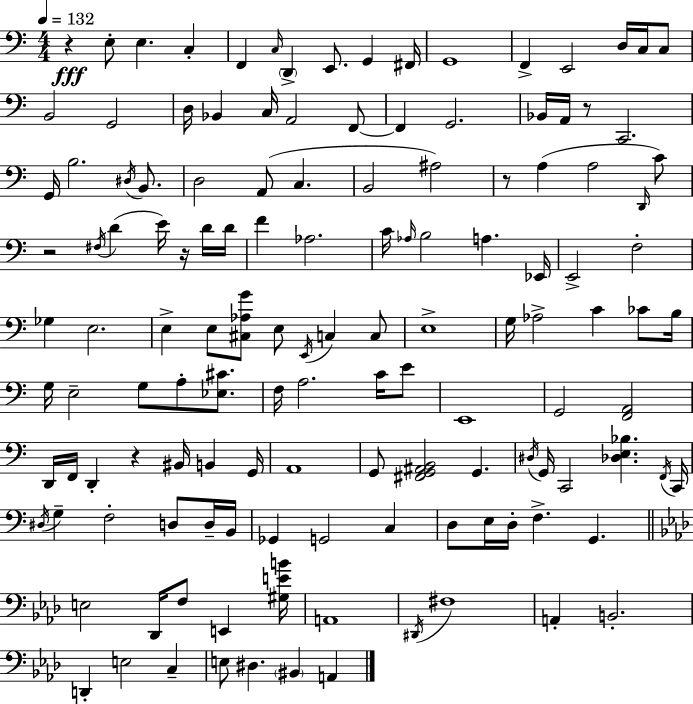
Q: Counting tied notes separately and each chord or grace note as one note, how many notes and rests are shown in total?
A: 134